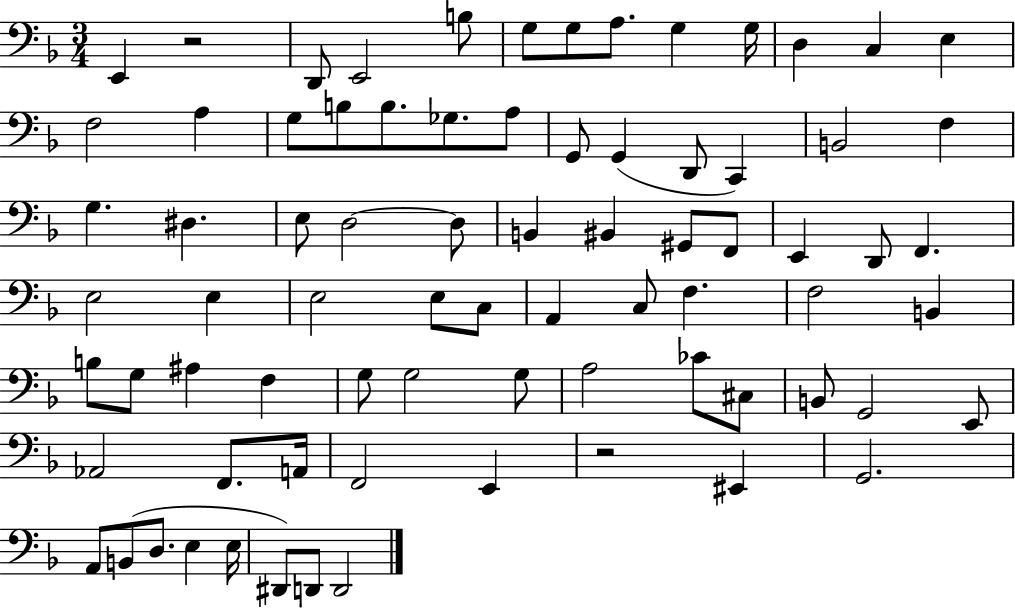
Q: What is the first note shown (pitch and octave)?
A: E2